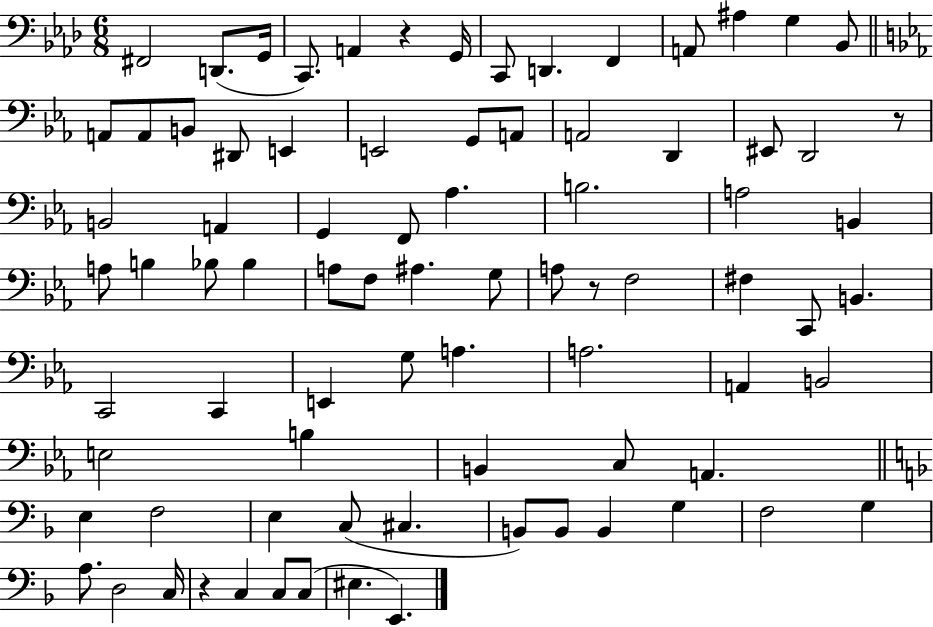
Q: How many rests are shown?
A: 4